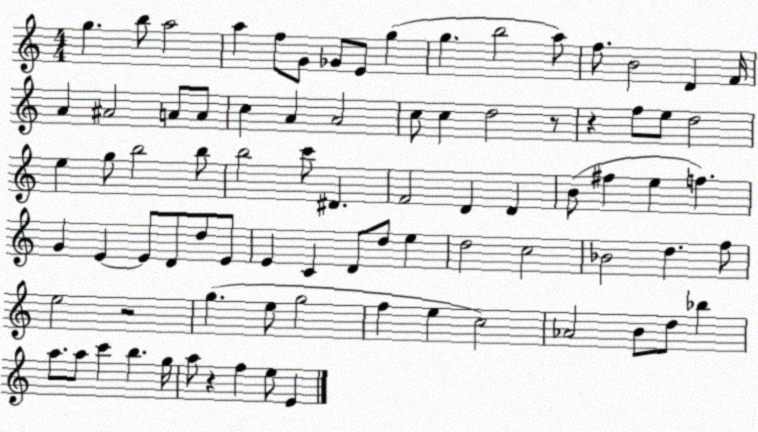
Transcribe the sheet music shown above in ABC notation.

X:1
T:
M:4/4
L:1/8
K:C
g3 b a4 | a2 f G _G E (=g2 | g3 b4 a) | f3/2 B4 D2 F/2 |
A2 ^A4 =A =A | c2 A2 A4 | c c2 d4 z | z2 f e d4 |
e2 g b4 b | b4 c' ^D3 | F4 D2 D2 | (B ^f2 e2 =f3) |
G2 E2- E D d E | E2 C2 D d e2 | d4 c4 | _B4 d3 f |
e4 z4 | (g3 e g4 | f2 e2 c4) | _A4 B d _b2 |
a3/2 a c'2 b3 g/2 | a z2 f2 e E2 |]